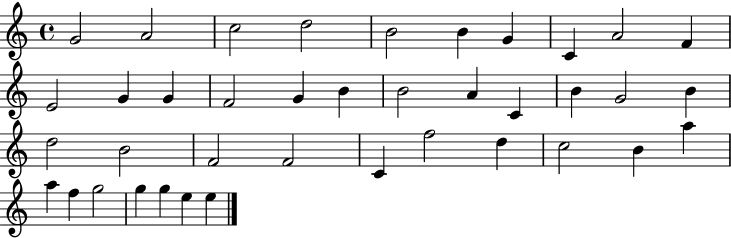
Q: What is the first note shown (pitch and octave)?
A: G4